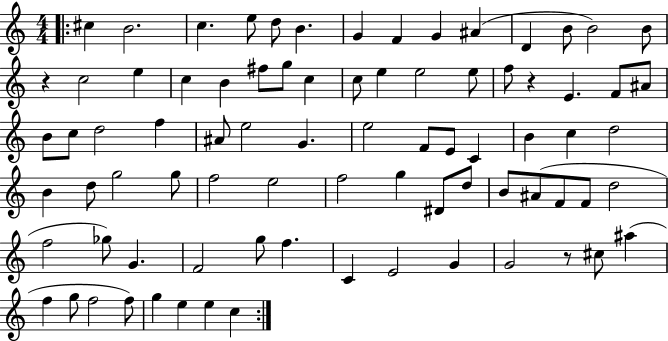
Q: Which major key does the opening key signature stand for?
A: C major